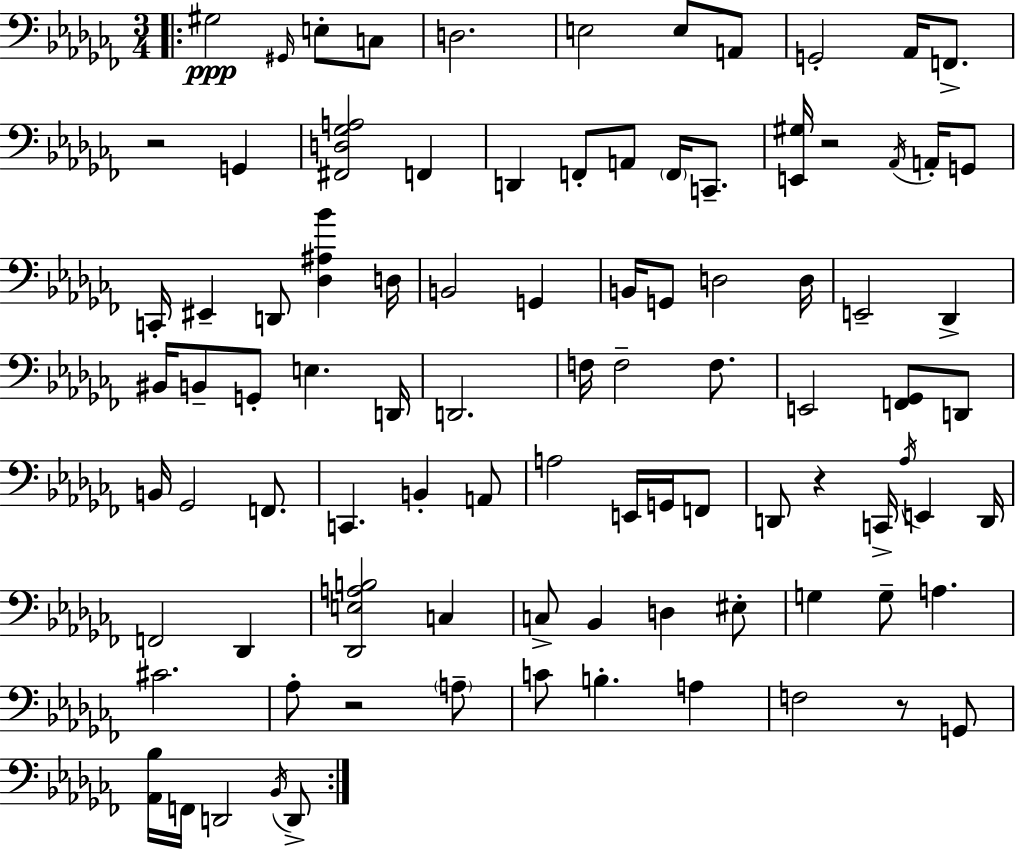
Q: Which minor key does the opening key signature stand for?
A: Ab minor